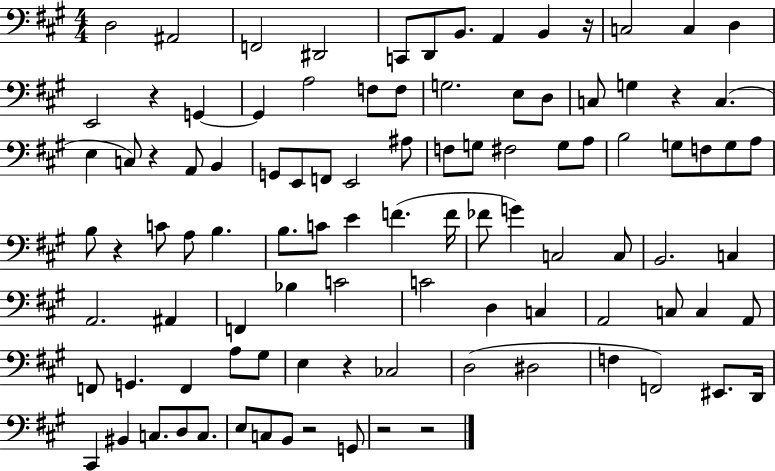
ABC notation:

X:1
T:
M:4/4
L:1/8
K:A clef=bass
D,4 ^A,,4 | =F,,4 ^D,,4 | =C,, D,, B,,3/2 A,,2 B,,2 z/2 | =C,4 =C,2 D,2 |
E,,4 z2 =G,,2- | =G,,2 A,4 =F, =F, | =G,6 E, D, | =C, =G,2 z2 (=C,3 |
E,2 =C,) z2 A,, B,,2 | =G,, E,, =F,, E,,4 ^A, | =F, =G, ^F,4 =G, A, | B,4 =G, =F, =G, A, |
B, z2 =C A, B,3 | B,3/2 =C E2 (=F3 =F/2 | _F =G2) =C,4 =C, | B,,6 =C,2 |
A,,6 ^A,,2 | =F,,2 _B,2 =C4 | =C4 D,2 =C,2 | A,,4 =C, =C,2 A,, |
=F,, =G,,3 =F,,2 A, ^G, | E,2 z2 _C,4 | (D,4 ^D,4 | =F,2 =F,,4) ^E,,3/2 D,,/2 |
C,,2 ^B,,2 =C,3/2 D, =C,3/2 | E, =C, B,, z4 =G,, | z4 z4 |]